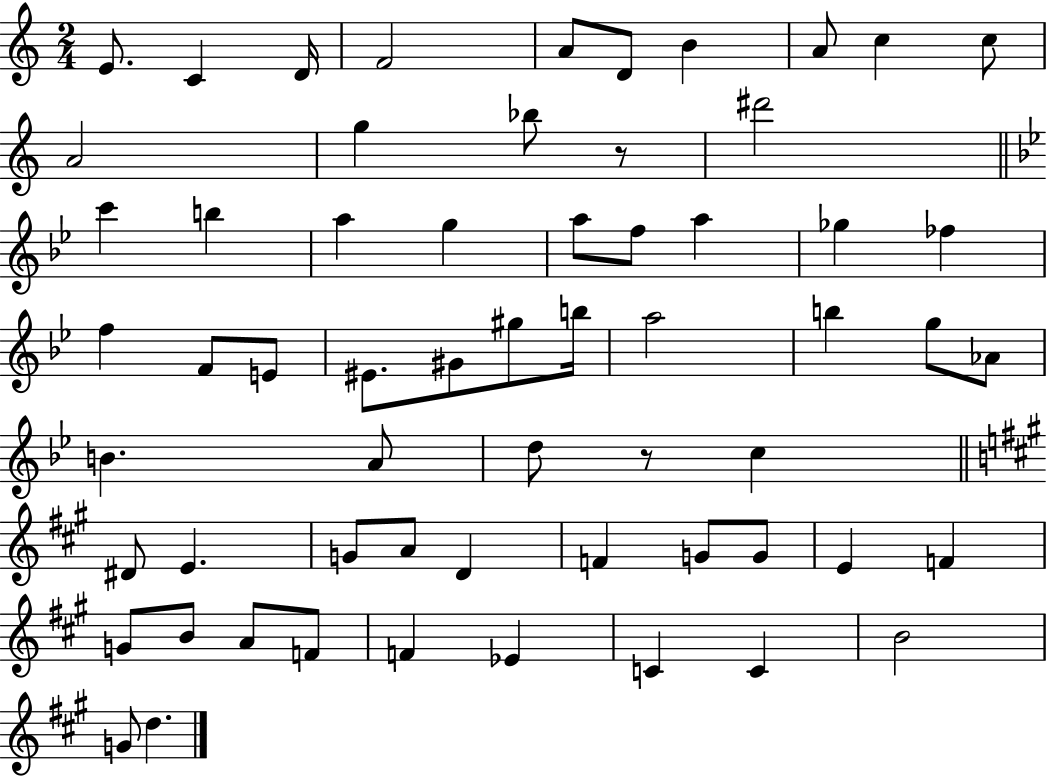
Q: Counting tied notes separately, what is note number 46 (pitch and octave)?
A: G4